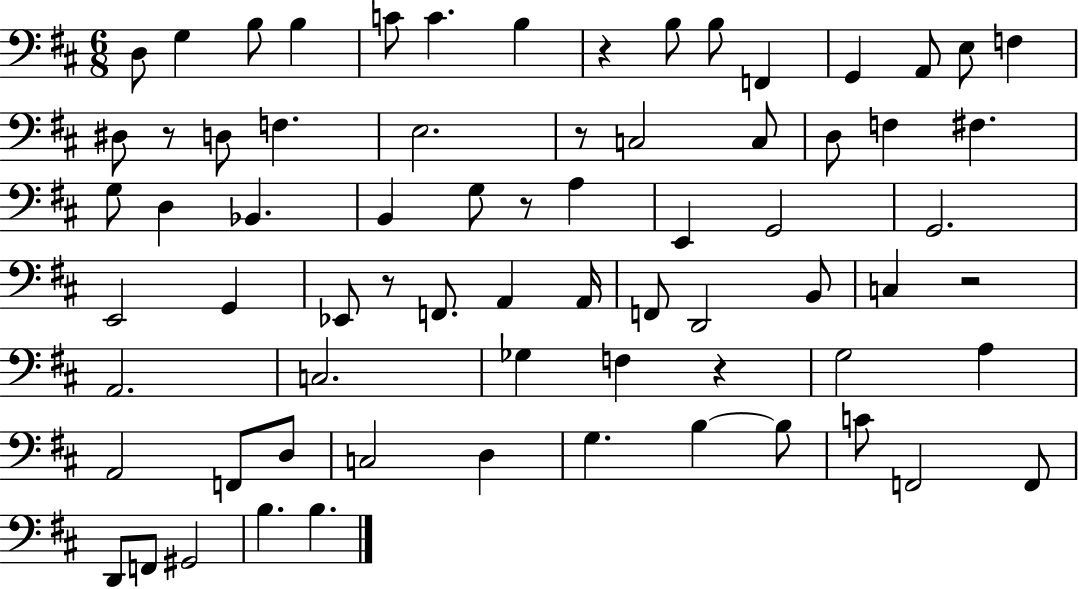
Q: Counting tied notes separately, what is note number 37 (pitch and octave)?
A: A2